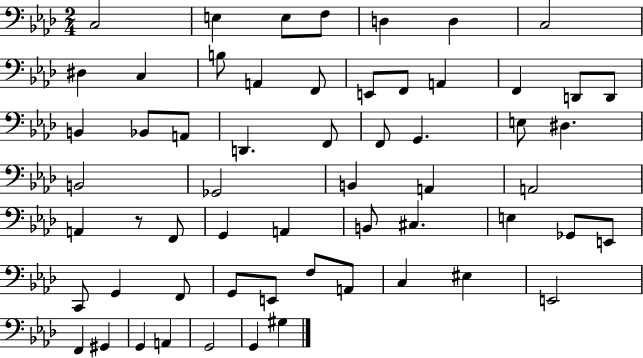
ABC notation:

X:1
T:
M:2/4
L:1/8
K:Ab clef=bass
C,4 | =E,2 =E, F, | =D,2 =D,2 | C,4 |
^D,2 C,2 | =B, =A,,2 F,, | =E,, F,, =A,,2 | F,,2 =D,, =D,, |
=B,,2 _B,, =A,, | =D,,3 F,, | F,, G,,3 | =E, ^D,3 |
=B,,4 | _G,,4 | =B,,2 =A,,2 | =A,,4 |
=A,,2 z F,, | G,,2 =A,,2 | =B,, ^C,3 | =E,2 _G,, =E,, |
C,, G,,2 F,, | G,, =E,, F, =A,, | C,2 ^E,2 | =E,,4 |
F,,2 ^G,,2 | G,,2 =A,,2 | G,,4 | G,,2 ^G,2 |]